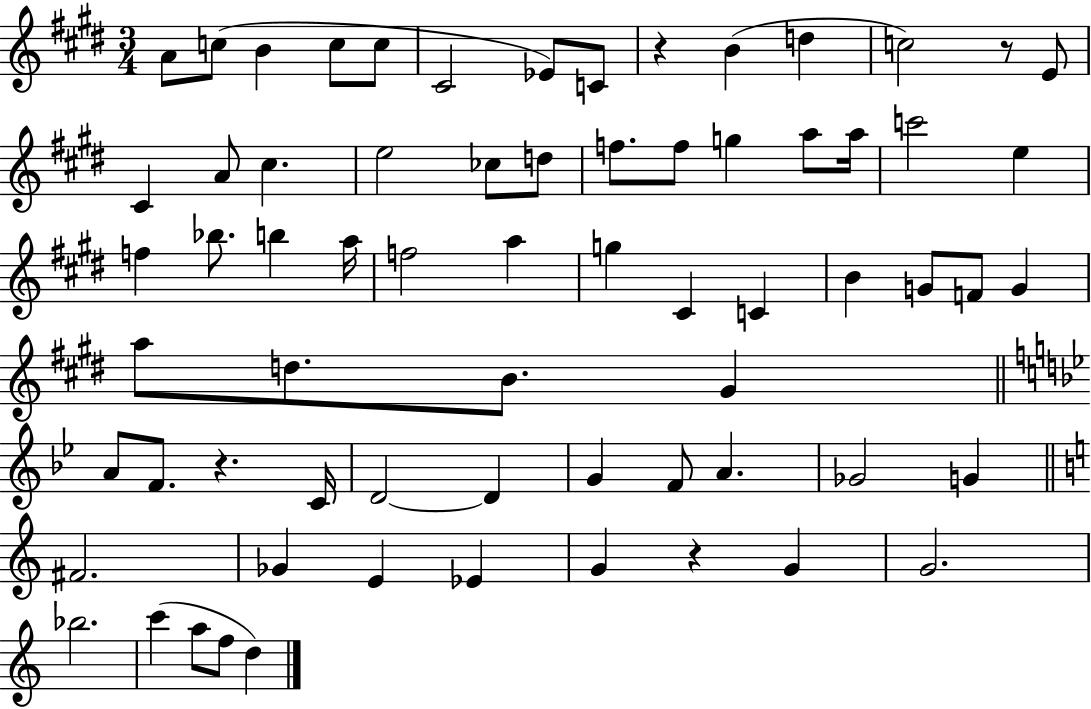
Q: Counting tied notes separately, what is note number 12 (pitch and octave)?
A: E4